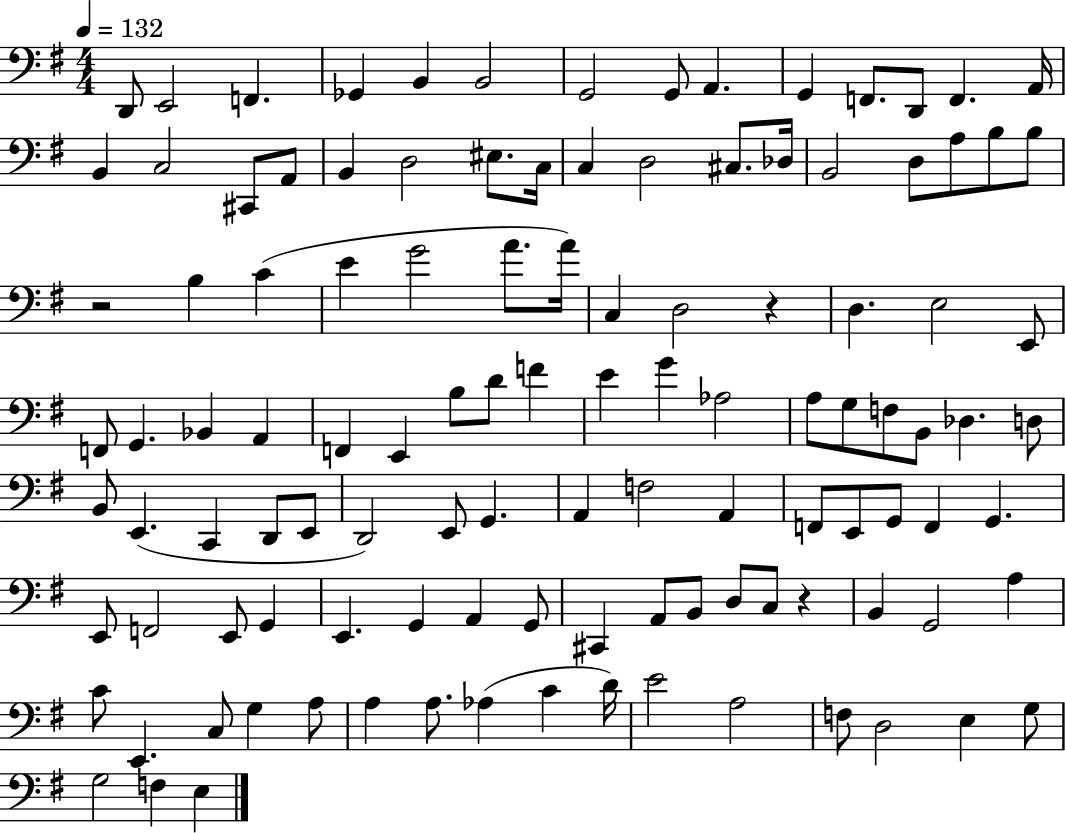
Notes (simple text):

D2/e E2/h F2/q. Gb2/q B2/q B2/h G2/h G2/e A2/q. G2/q F2/e. D2/e F2/q. A2/s B2/q C3/h C#2/e A2/e B2/q D3/h E#3/e. C3/s C3/q D3/h C#3/e. Db3/s B2/h D3/e A3/e B3/e B3/e R/h B3/q C4/q E4/q G4/h A4/e. A4/s C3/q D3/h R/q D3/q. E3/h E2/e F2/e G2/q. Bb2/q A2/q F2/q E2/q B3/e D4/e F4/q E4/q G4/q Ab3/h A3/e G3/e F3/e B2/e Db3/q. D3/e B2/e E2/q. C2/q D2/e E2/e D2/h E2/e G2/q. A2/q F3/h A2/q F2/e E2/e G2/e F2/q G2/q. E2/e F2/h E2/e G2/q E2/q. G2/q A2/q G2/e C#2/q A2/e B2/e D3/e C3/e R/q B2/q G2/h A3/q C4/e E2/q. C3/e G3/q A3/e A3/q A3/e. Ab3/q C4/q D4/s E4/h A3/h F3/e D3/h E3/q G3/e G3/h F3/q E3/q